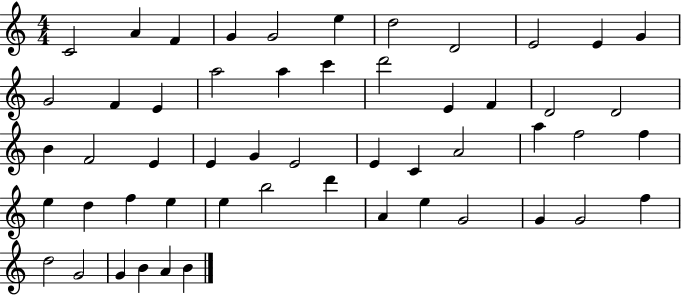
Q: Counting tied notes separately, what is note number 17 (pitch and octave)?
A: C6